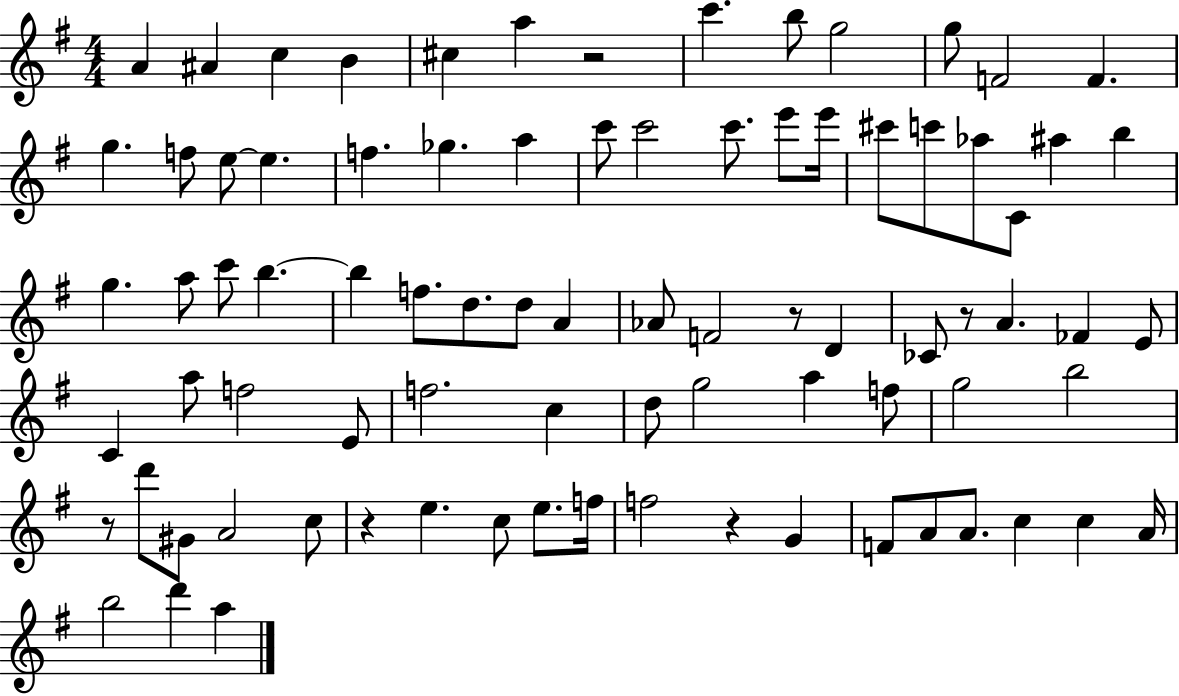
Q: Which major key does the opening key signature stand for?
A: G major